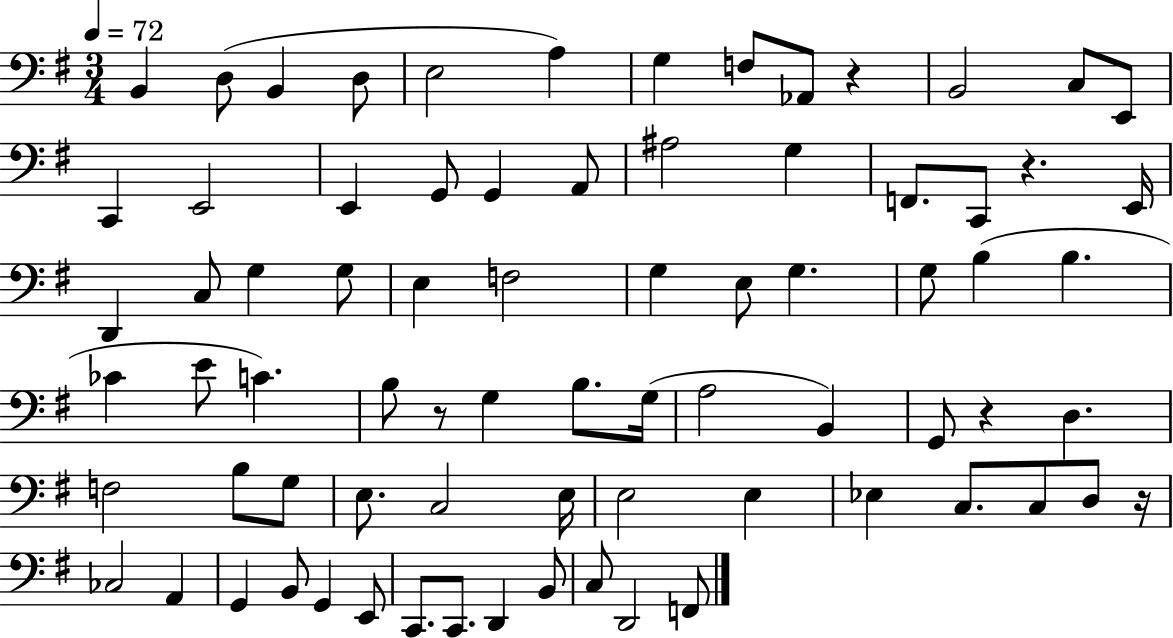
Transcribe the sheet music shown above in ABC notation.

X:1
T:
M:3/4
L:1/8
Q:1/4=72
K:G clef=bass
B,,2 (D, B,,2 D, | E,4 A,2) | G,2 =F, _A,, z2 | B,,4 C, E,, |
C,,2 E,,4 | E,,2 G,, G,,2 A,, | ^A,4 G,2 | =F,,3/2 C,, z3 E,,/2 |
D,,2 C, G,2 G, | E,2 =F,4 | G,2 E, G,3 | G, (B,2 B,3 |
_C2 E =C3) | B, z G,2 B,3/2 (G,/2 | A,4 B,,2) | G,, z2 D,3 |
=F,4 B, G, | E,3/2 C,4 E,/2 | E,4 E,2 | _E,2 C,3/2 C, D, z/2 |
_C,4 A,,2 | G,,2 B,, G,,2 E,, | C,,3/2 C,,3/2 D,,2 B,, | C, D,,4 =F,, |]